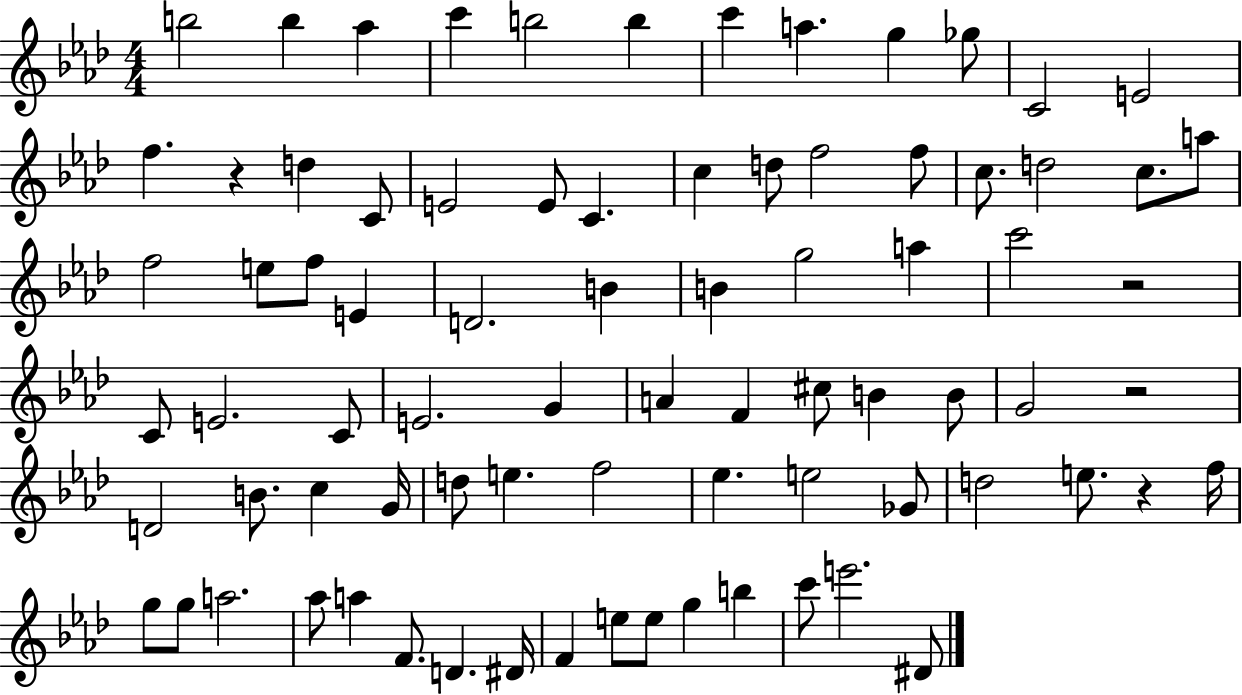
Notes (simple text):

B5/h B5/q Ab5/q C6/q B5/h B5/q C6/q A5/q. G5/q Gb5/e C4/h E4/h F5/q. R/q D5/q C4/e E4/h E4/e C4/q. C5/q D5/e F5/h F5/e C5/e. D5/h C5/e. A5/e F5/h E5/e F5/e E4/q D4/h. B4/q B4/q G5/h A5/q C6/h R/h C4/e E4/h. C4/e E4/h. G4/q A4/q F4/q C#5/e B4/q B4/e G4/h R/h D4/h B4/e. C5/q G4/s D5/e E5/q. F5/h Eb5/q. E5/h Gb4/e D5/h E5/e. R/q F5/s G5/e G5/e A5/h. Ab5/e A5/q F4/e. D4/q. D#4/s F4/q E5/e E5/e G5/q B5/q C6/e E6/h. D#4/e